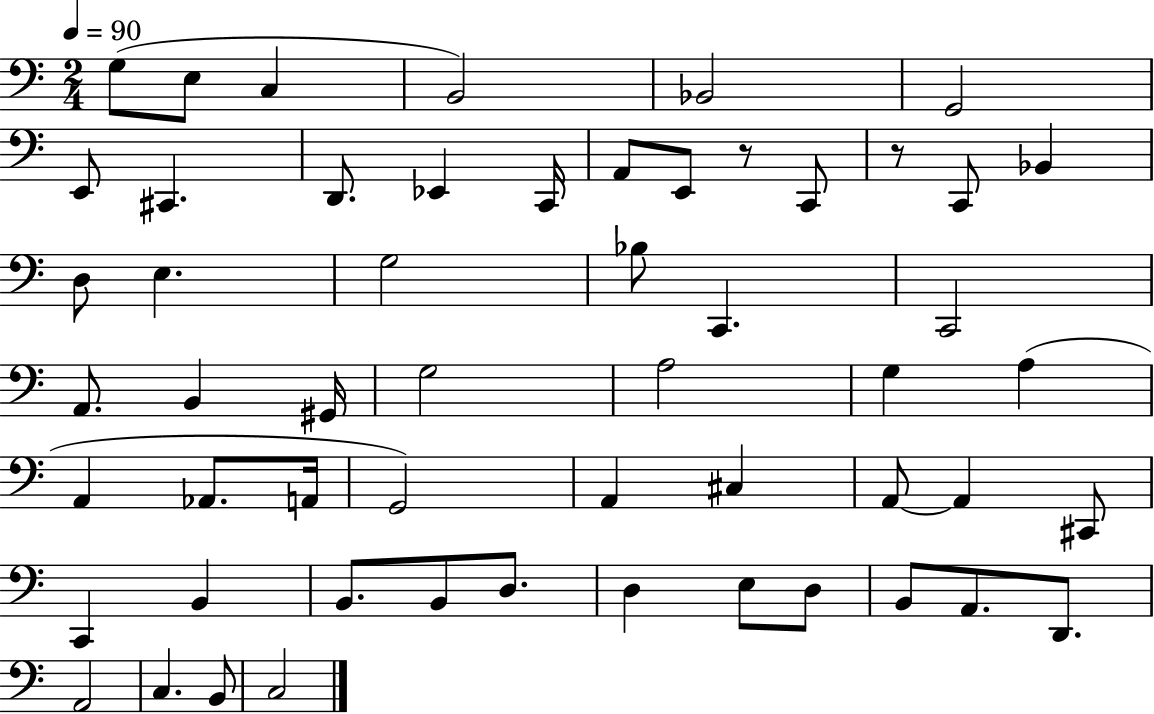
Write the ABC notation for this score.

X:1
T:
M:2/4
L:1/8
Q:1/4=90
K:C clef=bass
(G, E, C,2 | B,,4) | _B,,4 | G,,4 |
E,, ^C,,3 | D,,3/2 _E,,2 C,,/2 | A,, E,, z C,, | z C,, _B,,2 |
D, E,3 | G,4 | _B, C,,3 | C,,4 |
A,,3/2 B,,2 ^G,,/2 | G,4 | A,4 | G,2 (A,2 |
A,,2 _A,,3/2 =A,,/2 | G,,4) | A,,2 ^C,2 | A,,- A,,2 ^C,, |
C,,2 B,,2 | B,,3/2 B,, D,3/2 | D,2 E, D, | B,, A,,3/2 D,,3/2 |
A,,4 | C,3 B,, | C,4 |]